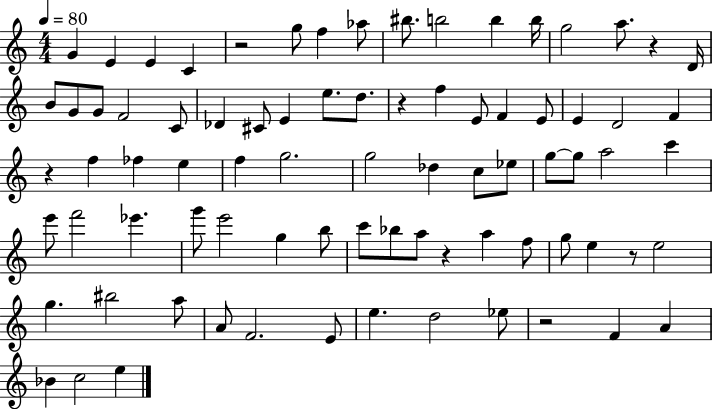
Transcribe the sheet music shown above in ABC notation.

X:1
T:
M:4/4
L:1/8
Q:1/4=80
K:C
G2 E2 E2 C2 | z4 g f2 _a | ^b3/2 =b4 =b2 =b/2 | g4 a3/2 z2 D/2 |
B G G F4 C | _D2 ^C E2 e3/2 =d3/2 | z2 f2 E F2 E | E2 D4 F2 |
z2 f2 _f2 e2 | f2 g6 | g4 _d2 c _e | g- g a4 c'2 |
e' f'4 _e'3 | g' e'4 g2 b | c' _b a z2 a2 f | g e2 z e4 |
g3 ^b4 a | A F6 E | e3 d4 _e | z4 F2 A2 |
_B2 c4 e2 |]